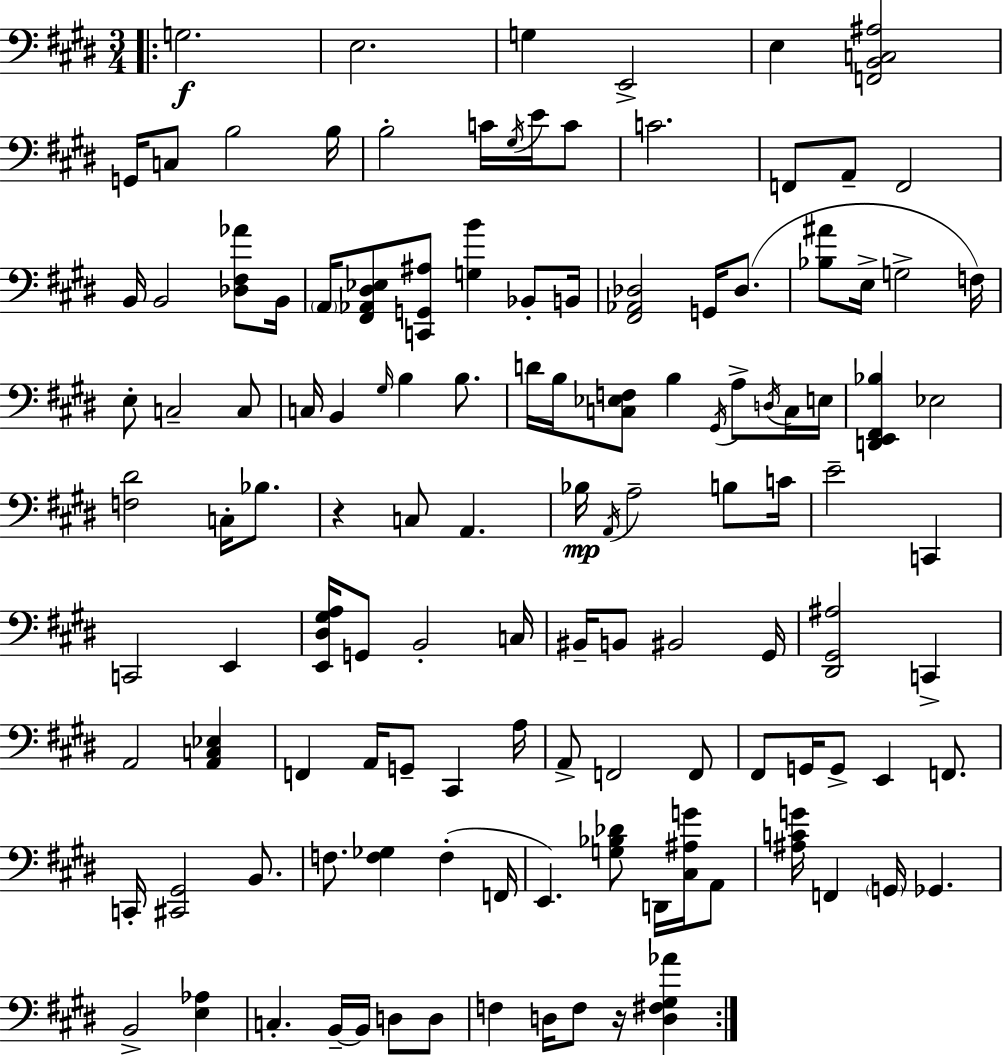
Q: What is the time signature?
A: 3/4